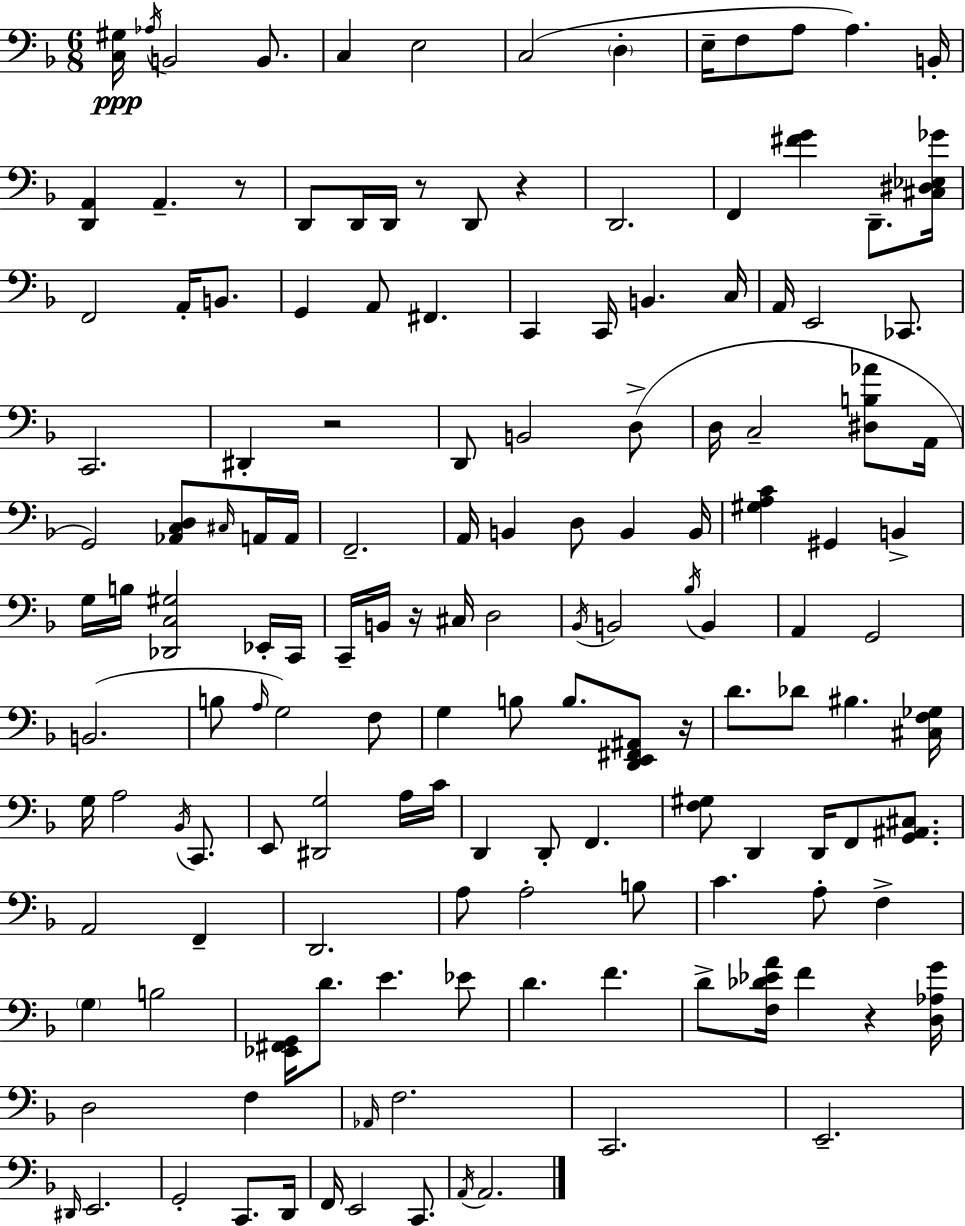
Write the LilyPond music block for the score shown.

{
  \clef bass
  \numericTimeSignature
  \time 6/8
  \key f \major
  <c gis>16\ppp \acciaccatura { aes16 } b,2 b,8. | c4 e2 | c2( \parenthesize d4-. | e16-- f8 a8 a4.) b,16-. | \break <d, a,>4 a,4.-- r8 | d,8 d,16 d,16 r8 d,8 r4 | d,2. | f,4 <fis' g'>4 d,8.-- <cis dis ees ges'>16 | \break f,2 a,16-. b,8. | g,4 a,8 fis,4. | c,4 c,16 b,4. c16 | a,16 e,2 ces,8. | \break c,2. | dis,4-. r2 | d,8 b,2 d8->( | d16 c2-- <dis b aes'>8 a,16 | \break g,2) <aes, c d>8 \grace { cis16 } a,16 a,16 | f,2.-- | a,16 b,4 d8 b,4 b,16 | <gis a c'>4 gis,4 b,4-> | \break g16 b16 <des, c gis>2 ees,16-. c,16 | c,16-- b,16 r16 cis16 d2 | \acciaccatura { bes,16 } b,2 \acciaccatura { bes16 } b,4 | a,4 g,2 | \break b,2.( | b8 \grace { a16 } g2) f8 | g4 b8 b8. <d, e, fis, ais,>8 r16 | d'8. des'8 bis4. <cis f ges>16 | \break g16 a2 \acciaccatura { bes,16 } c,8. | e,8 <dis, g>2 a16 c'16 | d,4 d,8-. f,4. | <f gis>8 d,4 d,16 f,8 <g, ais, cis>8. | \break a,2 f,4-- | d,2. | a8 a2-. b8 | c'4. a8-. f4-> | \break \parenthesize g4 b2 | <ees, fis, g,>16 d'8. e'4. ees'8 | d'4. f'4. | d'8-> <f des' ees' a'>16 f'4 r4 <d aes g'>16 | \break d2 f4 | \grace { aes,16 } f2. | c,2. | e,2.-- | \break \grace { dis,16 } e,2. | g,2-. c,8. d,16 | f,16 e,2 c,8. | \acciaccatura { a,16 } a,2. | \break \bar "|."
}